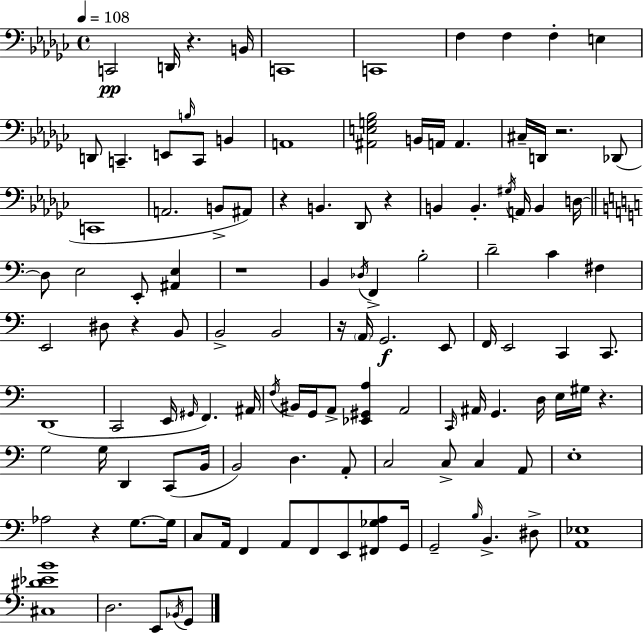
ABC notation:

X:1
T:
M:C
L:1/8
Q:1/4=108
K:Ebm clef=bass
!pp!=C,,4 =D,,/2 z3 =B,,/2 | =C,,8 | =C,,8 | F,2 F,2 .F,2 =E,2 |
=D,, !tenuto!=C,,3 =E,, {=B,/2} =C,, =B,,2 | =A,,8 | [^A,,=E,=G,B,]4 =B,,/2 =A,,/2 =A,,3 | !tenuto!^C,/2 =D,,/2 z6 (_D,, |
=C,,8 | =A,,6 !accent!=B,, ^A,,) | z2 =B,,3 D,, z2 | =B,,2 .=B,,3 {/^G,/2} =A,,/2 =B,,2 =D,/2- ||
K:C clef=bass
D, E,4 .E,, [^A,,E,]2 | z8 | B,,2 {/_D,/2} !accent!F,,2 .B,4 | !tenuto!D4 C2 ^F,2 |
E,,4 ^D, z2 B,, | !accent!B,,4 B,,4 | z/2 A,,/2 !f!G,,6 E,, | F,,/2 E,,4 C,,2 C,,3/2 |
(D,,8 | C,,4 E,,/2 {^G,,/2} F,,3) ^A,,/2 | {/F,/2} ^B,,/2 G,,/2 !accent!A,, [_E,,^G,,A,]2 A,,4 | {C,,/2} ^A,,/2 G,,3 D,/2 E,/2 ^G,/2 z3 |
G,4 G,/2 D,,2 (C,, B,,/2 | B,,4) D,3 .A,, | C,4 !accent!C, C,2 A,, | .E,8 |
_A,4 z2 G,3/2- G,/2 | C, A,,/2 F,,2 A,, F,, E,, [^F,,_G,A,] =G,,/2 | !tenuto!G,,4 {B,/2} !accent!B,,3 !accent!^D, | [A,,_E,]8 |
[^C,^D_EB]8 | D,6 E,, {/_B,,/2} G,, |]